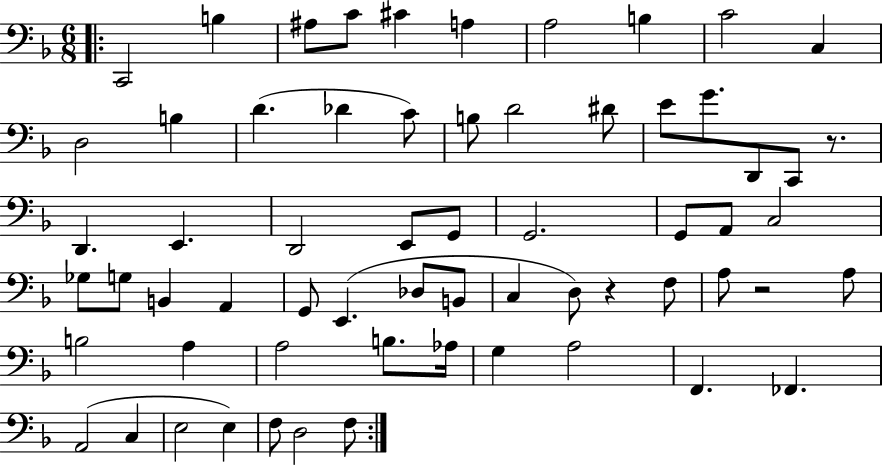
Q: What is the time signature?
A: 6/8